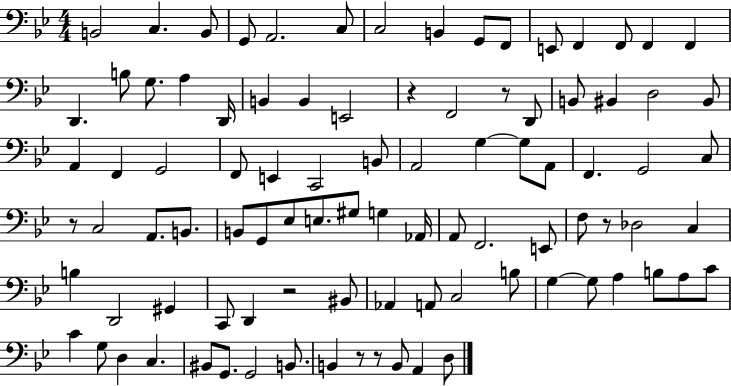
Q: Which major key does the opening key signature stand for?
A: Bb major